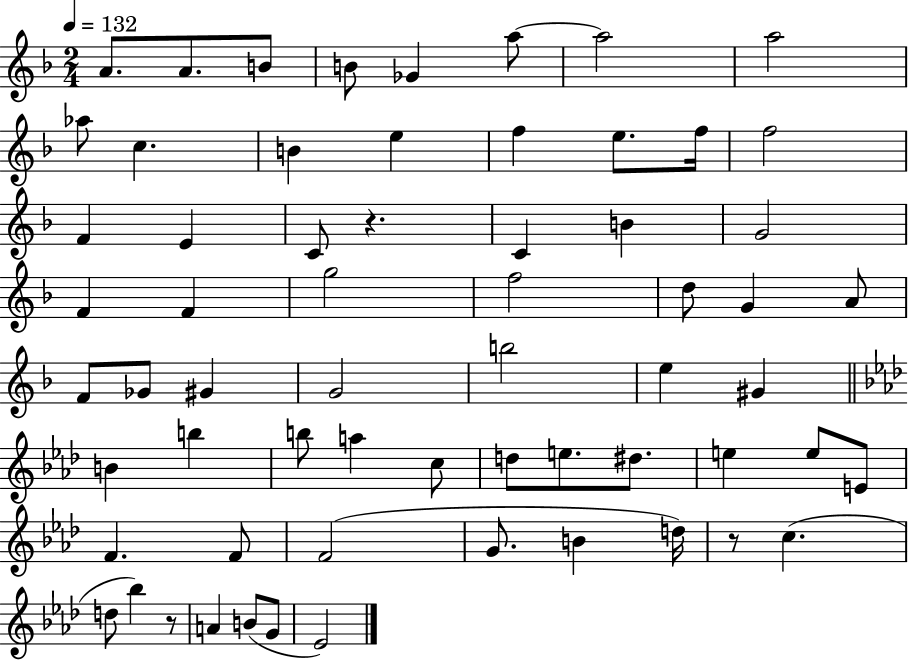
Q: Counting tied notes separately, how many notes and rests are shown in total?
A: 63